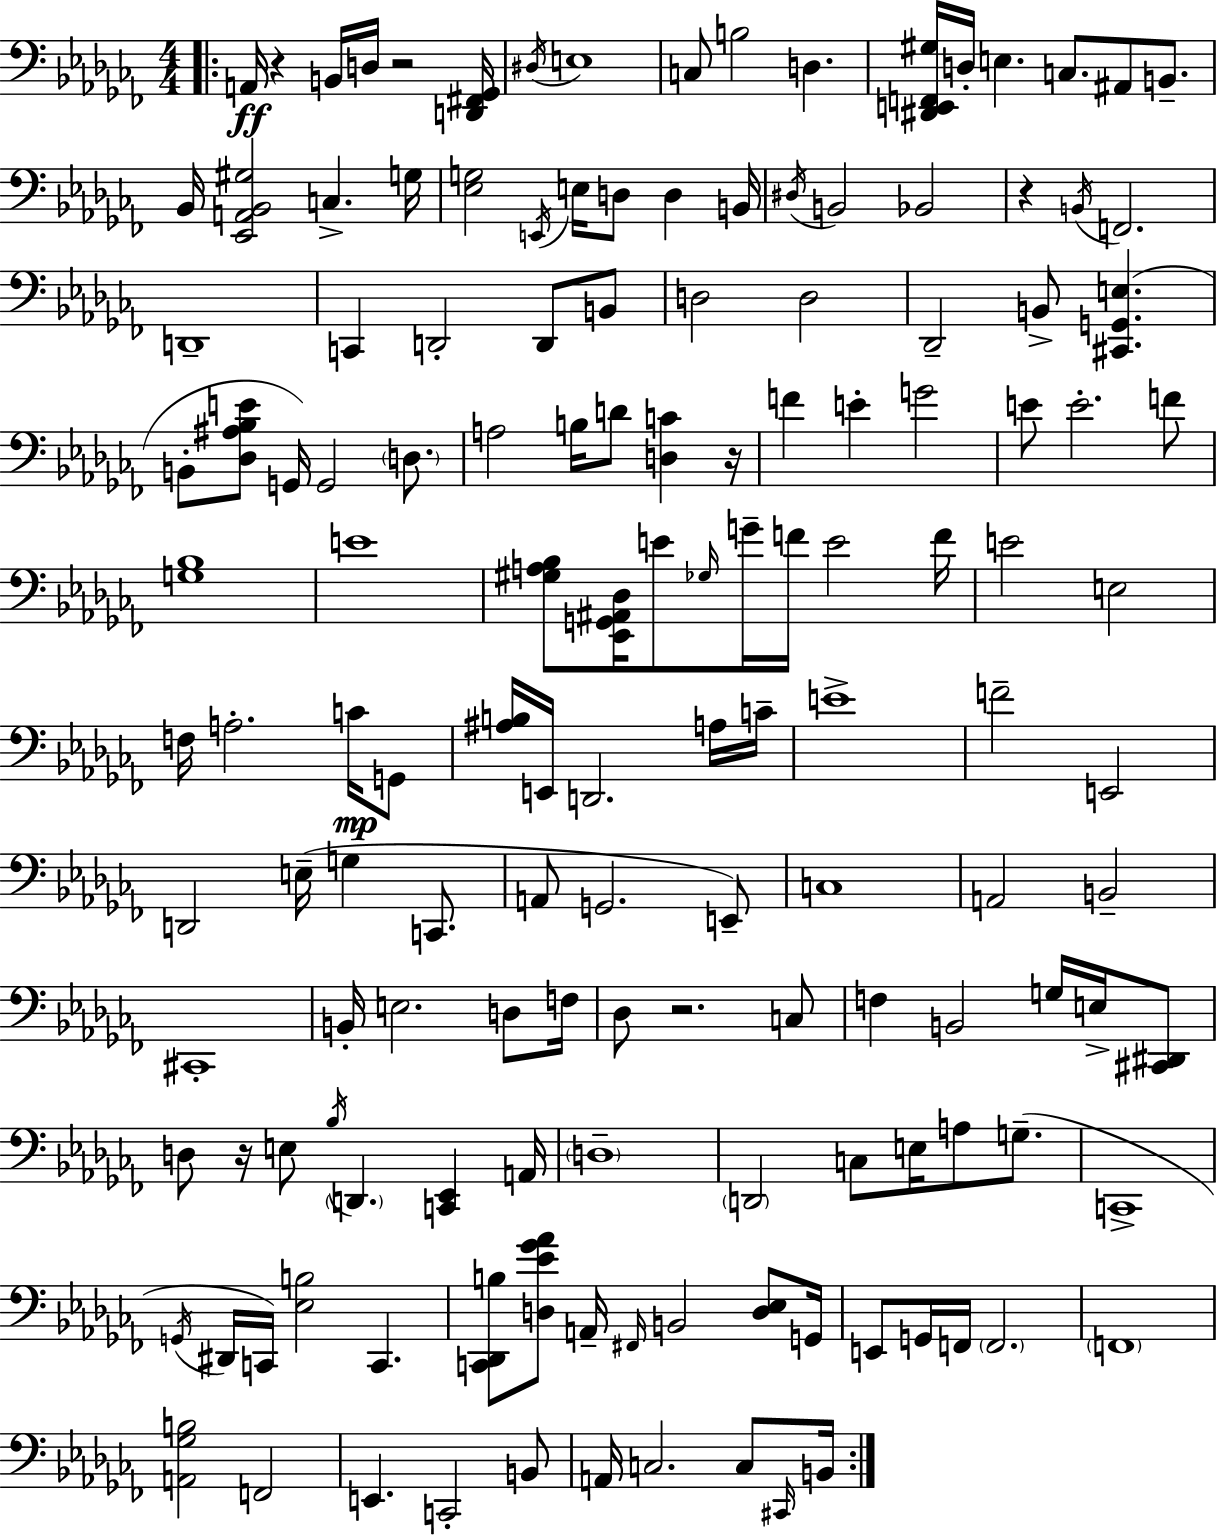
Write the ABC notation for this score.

X:1
T:
M:4/4
L:1/8
K:Abm clef=bass
|: !ff!=A,,/2 z2 =B,,/2 =D,/2 z4 [=D,,^F,,G,,]/2 | {/^D,/2} =E,8 | =C, =B,4 =D,3 | [^D,,=E,,=F,,^G,]/2 .=D,/2 =E,3 =C,3/2 ^A,, !tenuto!=B,,3/2 |
B,,/2 [E,,=A,,B,,^G,]4 !accent!=C,3 =G,/2 | [E,=G,]4 {/=E,,/2} =E,/2 =D, =D,2 =B,,/2 | {/^D,/2} =B,,4 _B,,4 | z2 {/=B,,/2} =F,,6 |
!tenuto!=D,,8 | =C,,2 .=D,,4 =D,, =B,, | =D,4 =D,4 | !tenuto!D,,4 !accent!=B,, ([^C,,=G,,=E,]3 |
.=B,, [D,^A,_B,=E] =G,,/2) =G,,4 =D,3/2 | =A,4 =B,/2 =D [=D,=C]2 z/2 | =F2 .=E2 =G4 | =E .=E6 =F |
[=G,B,]8 | =E8 | [^G,=A,B,] [E,,=G,,^A,,D,]/2 =E {_G,/2} !tenuto!=G/2 =F/2 =E4 =F/2 | =E4 =E,4 |
=F,/2 .=A,6 !mp!=C/2 =G,, | [^A,=B,]/2 =E,,/2 =D,,6 =A,/2 !tenuto!=C/2 | !accent!=E8 | !tenuto!=F4 =E,,4 |
=D,,4 (!tenuto!=E,/2 =G,2 =C,,3/2 | =A,, =G,,6 !tenuto!=E,,) | =C,8 | =A,,4 !tenuto!=B,,4 |
.^C,,8 | .=B,,/2 =E,6 =D, =F,/2 | D, z6 =C, | =F,2 =B,,4 =G,/2 !accent!=E,/2 [^C,,^D,,] |
=D, z/2 =E, {/B,/2} =D,,3 [=C,,_E,,]2 =A,,/2 | !tenuto!=D,8 | =D,,4 =C, =E,/2 =A, (!tenuto!=G,3/2 | !accent!=C,,8 |
{/=G,,/2} ^D,,/2 =C,,/2) [E,=B,]4 =C,,3 | [=C,,D,,=B,] [=D,EGA] !tenuto!=A,,/2 {^F,,/2} =B,,4 [=D,E,] =G,,/2 | =E,, =G,,/2 =F,,/2 =F,,6 | =F,,8 |
[=A,,G,=B,]4 =F,,4 | =E,,3 .=C,,4 =B,, | =A,,/2 =C,6 =C, {^C,,/2} =B,,/2 :|